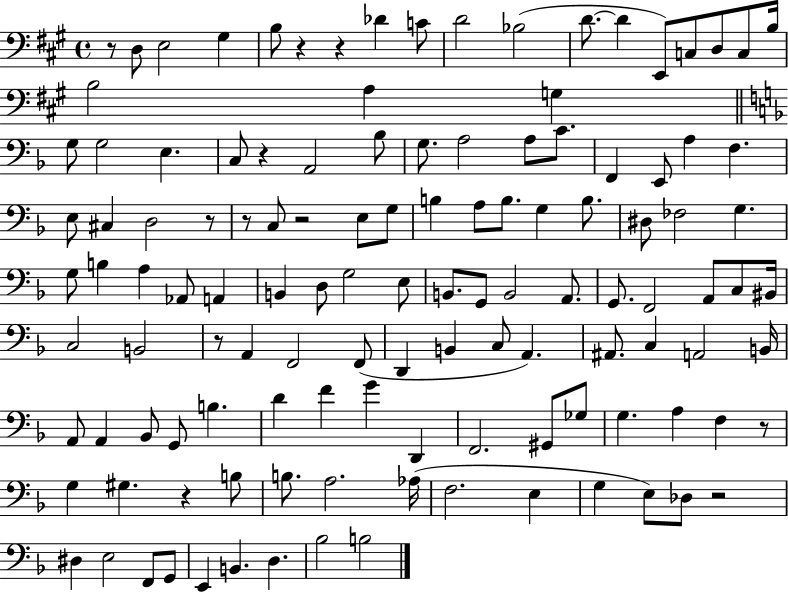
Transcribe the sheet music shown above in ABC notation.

X:1
T:
M:C
L:1/8
K:A clef=bass
z D, E,4 G,2 | B, z2 z2 _D2 =C | D4 (_B,4 | D3/2- D2 E,,) =C, D, =C, B,/2 |
B,4 A,2 =G,2 ||
K:Dm clef=bass
G, G,4 E,3 | C, z2 A,,4 B, | G,3/2 A,4 A, C3/2 | F,,2 E,, A,2 F,3 |
E, ^C,2 D,4 z | z C, z4 E, G, | =B,2 A, =B,3/2 G,2 =B,3/2 | ^D, _F,4 G,3 |
G, =B,2 A,2 _A,, =A,,2 | =B,,2 D, G,4 E, | =B,,3/2 G,, =B,,4 A,,3/2 | G,,3/2 F,,4 A,, C, ^B,,/2 |
C,4 =B,,4 | z A,,2 F,,4 (F,, | D,,2 =B,,2 C, A,,3) | ^A,,3/2 C,2 =A,,4 =B,,/2 |
A,, A,,2 B,, G,, =B,3 | D2 F2 G2 D,,2 | F,,6 ^G,, _G, | G,3 A,2 F,2 z |
G,2 ^G,3 z2 =B, | =B,3/2 A,6 (_A,/2 | F,6 E,2 | G,2 E,) _D, z4 |
^D,2 E,4 F,, G,, | E,,2 =B,,3 D,3 | B,4 =B,4 |]